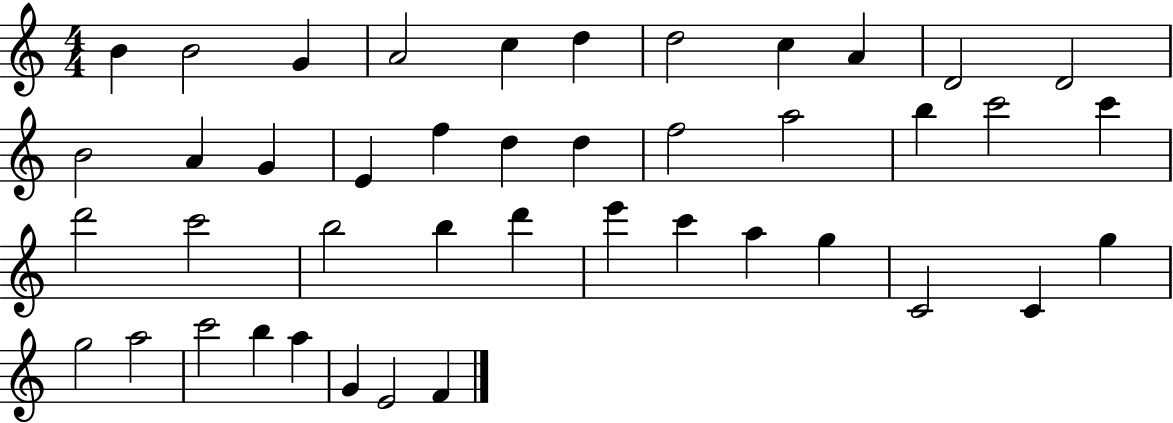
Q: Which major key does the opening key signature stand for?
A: C major